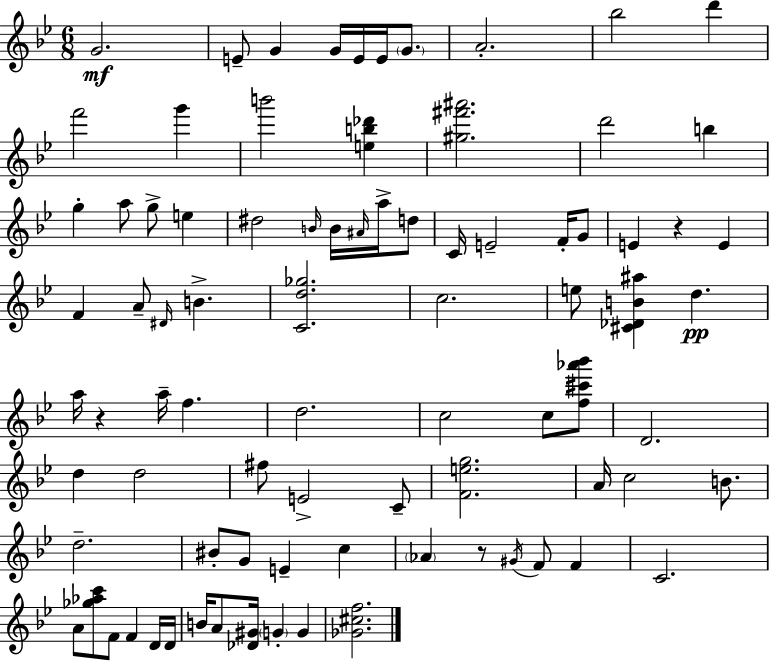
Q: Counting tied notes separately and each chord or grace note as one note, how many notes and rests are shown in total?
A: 84